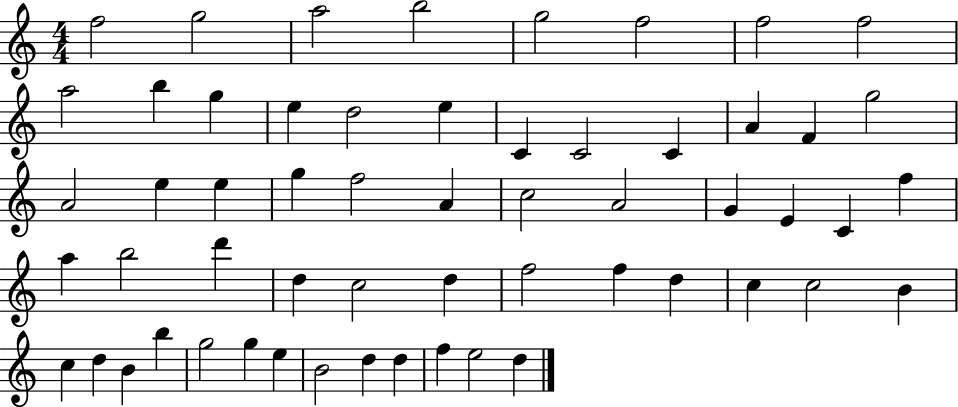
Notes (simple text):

F5/h G5/h A5/h B5/h G5/h F5/h F5/h F5/h A5/h B5/q G5/q E5/q D5/h E5/q C4/q C4/h C4/q A4/q F4/q G5/h A4/h E5/q E5/q G5/q F5/h A4/q C5/h A4/h G4/q E4/q C4/q F5/q A5/q B5/h D6/q D5/q C5/h D5/q F5/h F5/q D5/q C5/q C5/h B4/q C5/q D5/q B4/q B5/q G5/h G5/q E5/q B4/h D5/q D5/q F5/q E5/h D5/q